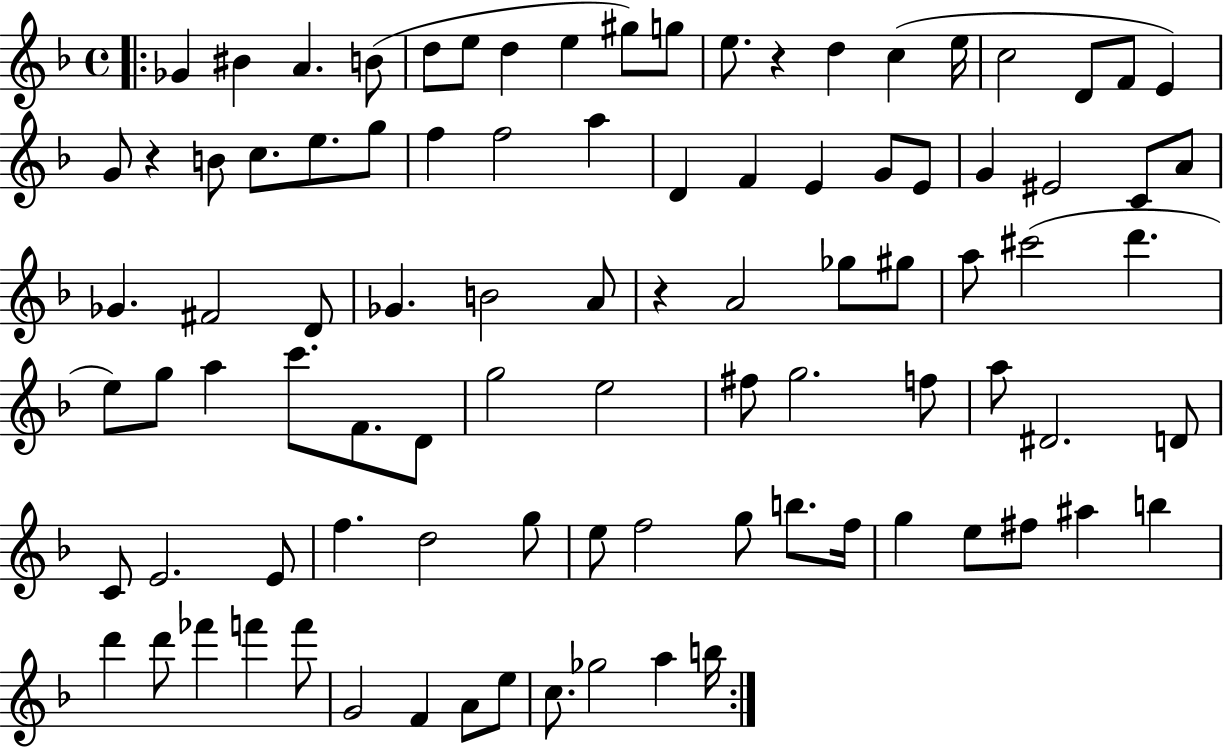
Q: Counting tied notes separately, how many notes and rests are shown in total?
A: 93